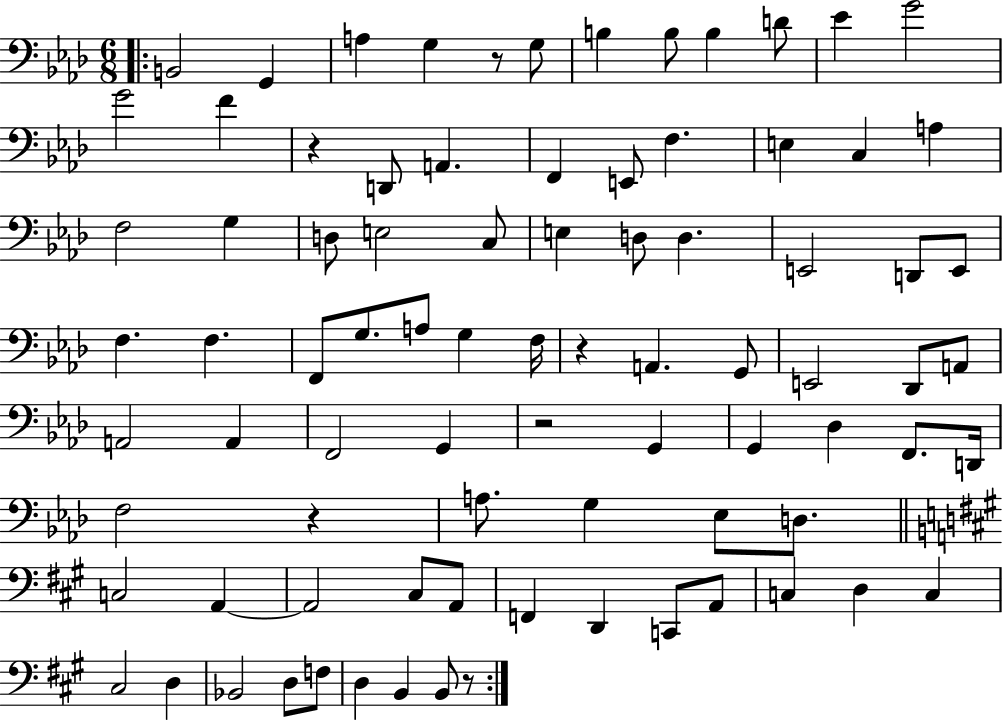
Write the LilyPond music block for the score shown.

{
  \clef bass
  \numericTimeSignature
  \time 6/8
  \key aes \major
  \repeat volta 2 { \bar ".|:" b,2 g,4 | a4 g4 r8 g8 | b4 b8 b4 d'8 | ees'4 g'2 | \break g'2 f'4 | r4 d,8 a,4. | f,4 e,8 f4. | e4 c4 a4 | \break f2 g4 | d8 e2 c8 | e4 d8 d4. | e,2 d,8 e,8 | \break f4. f4. | f,8 g8. a8 g4 f16 | r4 a,4. g,8 | e,2 des,8 a,8 | \break a,2 a,4 | f,2 g,4 | r2 g,4 | g,4 des4 f,8. d,16 | \break f2 r4 | a8. g4 ees8 d8. | \bar "||" \break \key a \major c2 a,4~ | a,2 cis8 a,8 | f,4 d,4 c,8 a,8 | c4 d4 c4 | \break cis2 d4 | bes,2 d8 f8 | d4 b,4 b,8 r8 | }
}